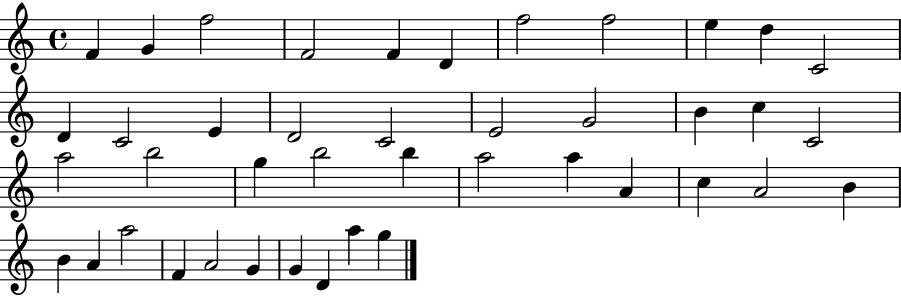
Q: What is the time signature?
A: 4/4